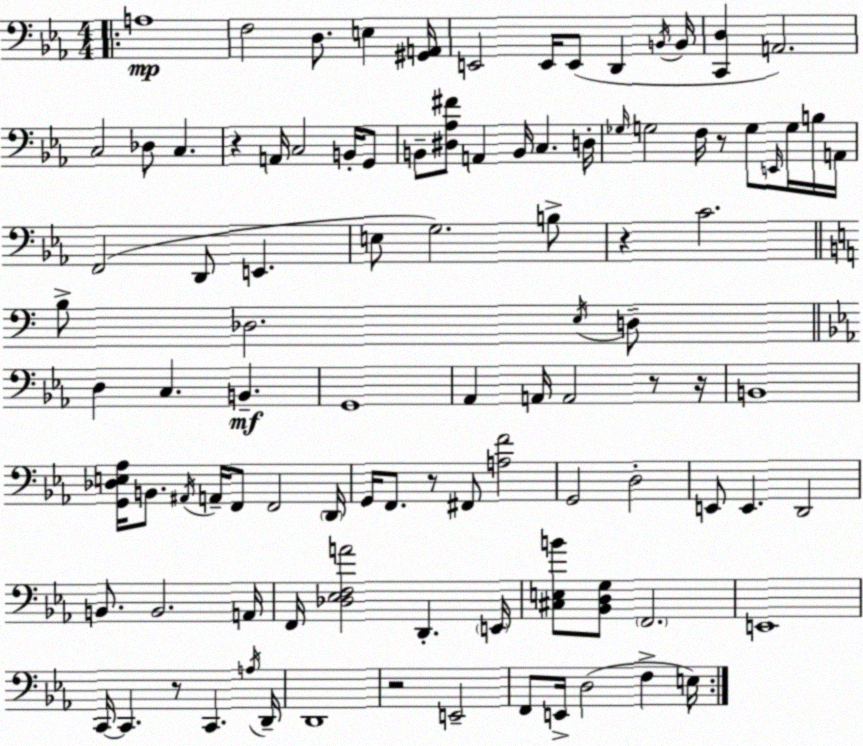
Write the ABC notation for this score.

X:1
T:
M:4/4
L:1/8
K:Eb clef=bass
|: !mp!=A,8 | F,4 D,3/2 =E,2 [^G,,=A,,]/2 | =E,,4 =E,,/2 (=E,, D,,2 {/=B,,/2} =B,,/2 | [C,,D,]2 =A,,6) |
C,4 _D, C,3 | z2 =A,,/2 C,4 .=B,,/2 G,, | !tenuto!=B,, [^D,A,^F] =A,,2 =B,,/2 C,3 .=D,/2 | {_G,/2} =G,4 F,/2 z =G, {=E,,/2} =G,/2 =B,/2 =A,,/2 |
(F,,4 D,, =E,,3 | =E, G,6) !accent!=B, | z2 C6 ||
K:C clef=bass
!accent!B, _D,6 {/E,/2} !tenuto!=D, ||
K:Cm clef=bass
D,2 C,3 !mf!!tenuto!=B,,3 | G,,8 | A,,2 =A,,/2 =A,,4 z z/2 | =B,,8 |
[G,,_D,=E,A,]/2 =B,,3/2 {/^A,,/2} !tenuto!=A,,/2 F,, F,,4 =D,,/2 | G,,/2 F,,3/2 z ^F,, [=A,=F]4 | G,,4 .D,4 | =E,, =E,,3 D,,4 |
=B,,3/2 =B,,6 =A,,/2 | F,,/2 [_D,E,F,=A]4 .=D,,3 =E,,/2 | [^C,=E,=B] [_B,,D,G,] F,,6 | =E,,8 |
C,,/2- C,,3 z C,,3 {/=A,/2} !tenuto!D,,/2 | D,,8 | z4 !tenuto!=E,,4 | F,, !accent!=E,,/2 (D,4 !accent!F,2 =E,/2) :|